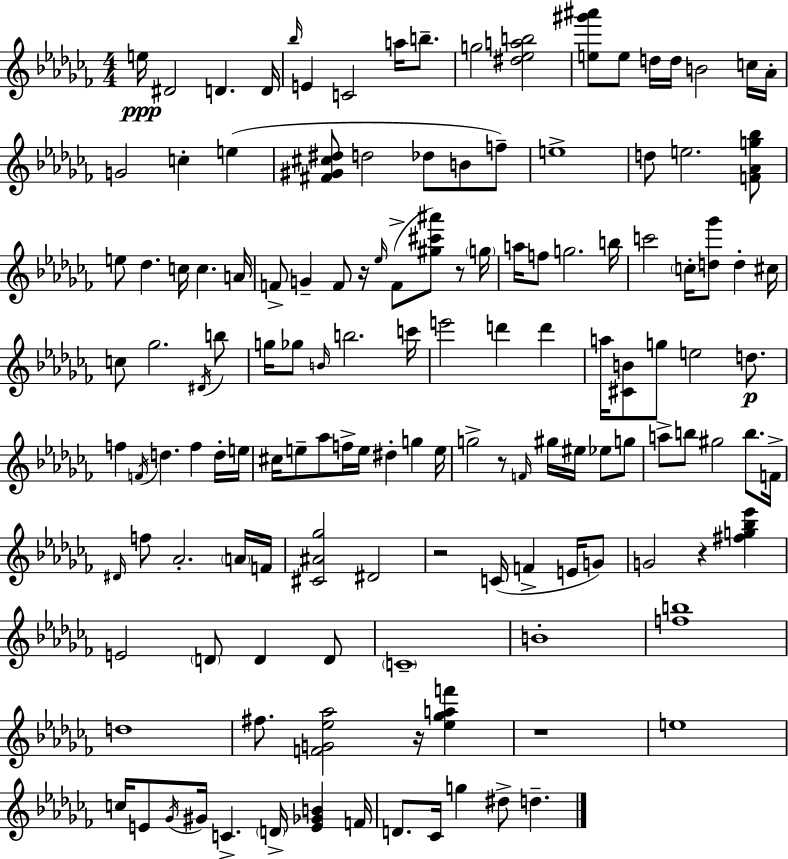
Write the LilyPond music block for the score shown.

{
  \clef treble
  \numericTimeSignature
  \time 4/4
  \key aes \minor
  e''16\ppp dis'2 d'4. d'16 | \grace { bes''16 } e'4 c'2 a''16 b''8.-- | g''2 <dis'' ees'' a'' b''>2 | <e'' gis''' ais'''>8 e''8 d''16 d''16 b'2 c''16 aes'16-. | \break g'2 c''4-. e''4( | <fis' gis' cis'' dis''>8 d''2 des''8 b'8 f''8--) | e''1-> | d''8 e''2. <f' aes' g'' bes''>8 | \break e''8 des''4. c''16 c''4. a'16 | f'8-> g'4-- f'8 r16 \grace { ees''16 }( f'8-> <gis'' cis''' ais'''>8) r8 \parenthesize g''16 | a''16 f''8 g''2. b''16 | c'''2 \parenthesize c''16-. <d'' ges'''>8 d''4-. cis''16 | \break c''8 ges''2. \acciaccatura { dis'16 } b''8 | g''16 ges''8 \grace { b'16 } b''2. c'''16 | e'''2 d'''4 d'''4 | a''16 <cis' b'>8 g''8 e''2 d''8.\p | \break f''4 \acciaccatura { f'16 } d''4. f''4 d''16-. e''16 | cis''16 e''8-- aes''8 f''16-> e''16 dis''4-. g''4 e''16 | g''2-> r8 \grace { f'16 } gis''16 eis''16 ees''8 g''8 | a''8-> b''8 gis''2 b''8. f'16-> | \break \grace { dis'16 } f''8 aes'2.-. \parenthesize a'16 f'16 | <cis' ais' ges''>2 dis'2 | r2 c'16( f'4-> e'16 g'8) | g'2 r4 <fis'' g'' bes'' ees'''>4 | \break e'2 \parenthesize d'8 d'4 d'8 | \parenthesize c'1-- | b'1-. | <f'' b''>1 | \break d''1 | fis''8. <f' g' ees'' aes''>2 r16 <ees'' ges'' a'' f'''>4 | r1 | e''1 | \break c''16 e'8 \acciaccatura { ges'16 } gis'16 c'4.-> \parenthesize d'16-> <e' ges' b'>4 f'16 | d'8. ces'16 g''4 dis''8-> d''4.-- | \bar "|."
}